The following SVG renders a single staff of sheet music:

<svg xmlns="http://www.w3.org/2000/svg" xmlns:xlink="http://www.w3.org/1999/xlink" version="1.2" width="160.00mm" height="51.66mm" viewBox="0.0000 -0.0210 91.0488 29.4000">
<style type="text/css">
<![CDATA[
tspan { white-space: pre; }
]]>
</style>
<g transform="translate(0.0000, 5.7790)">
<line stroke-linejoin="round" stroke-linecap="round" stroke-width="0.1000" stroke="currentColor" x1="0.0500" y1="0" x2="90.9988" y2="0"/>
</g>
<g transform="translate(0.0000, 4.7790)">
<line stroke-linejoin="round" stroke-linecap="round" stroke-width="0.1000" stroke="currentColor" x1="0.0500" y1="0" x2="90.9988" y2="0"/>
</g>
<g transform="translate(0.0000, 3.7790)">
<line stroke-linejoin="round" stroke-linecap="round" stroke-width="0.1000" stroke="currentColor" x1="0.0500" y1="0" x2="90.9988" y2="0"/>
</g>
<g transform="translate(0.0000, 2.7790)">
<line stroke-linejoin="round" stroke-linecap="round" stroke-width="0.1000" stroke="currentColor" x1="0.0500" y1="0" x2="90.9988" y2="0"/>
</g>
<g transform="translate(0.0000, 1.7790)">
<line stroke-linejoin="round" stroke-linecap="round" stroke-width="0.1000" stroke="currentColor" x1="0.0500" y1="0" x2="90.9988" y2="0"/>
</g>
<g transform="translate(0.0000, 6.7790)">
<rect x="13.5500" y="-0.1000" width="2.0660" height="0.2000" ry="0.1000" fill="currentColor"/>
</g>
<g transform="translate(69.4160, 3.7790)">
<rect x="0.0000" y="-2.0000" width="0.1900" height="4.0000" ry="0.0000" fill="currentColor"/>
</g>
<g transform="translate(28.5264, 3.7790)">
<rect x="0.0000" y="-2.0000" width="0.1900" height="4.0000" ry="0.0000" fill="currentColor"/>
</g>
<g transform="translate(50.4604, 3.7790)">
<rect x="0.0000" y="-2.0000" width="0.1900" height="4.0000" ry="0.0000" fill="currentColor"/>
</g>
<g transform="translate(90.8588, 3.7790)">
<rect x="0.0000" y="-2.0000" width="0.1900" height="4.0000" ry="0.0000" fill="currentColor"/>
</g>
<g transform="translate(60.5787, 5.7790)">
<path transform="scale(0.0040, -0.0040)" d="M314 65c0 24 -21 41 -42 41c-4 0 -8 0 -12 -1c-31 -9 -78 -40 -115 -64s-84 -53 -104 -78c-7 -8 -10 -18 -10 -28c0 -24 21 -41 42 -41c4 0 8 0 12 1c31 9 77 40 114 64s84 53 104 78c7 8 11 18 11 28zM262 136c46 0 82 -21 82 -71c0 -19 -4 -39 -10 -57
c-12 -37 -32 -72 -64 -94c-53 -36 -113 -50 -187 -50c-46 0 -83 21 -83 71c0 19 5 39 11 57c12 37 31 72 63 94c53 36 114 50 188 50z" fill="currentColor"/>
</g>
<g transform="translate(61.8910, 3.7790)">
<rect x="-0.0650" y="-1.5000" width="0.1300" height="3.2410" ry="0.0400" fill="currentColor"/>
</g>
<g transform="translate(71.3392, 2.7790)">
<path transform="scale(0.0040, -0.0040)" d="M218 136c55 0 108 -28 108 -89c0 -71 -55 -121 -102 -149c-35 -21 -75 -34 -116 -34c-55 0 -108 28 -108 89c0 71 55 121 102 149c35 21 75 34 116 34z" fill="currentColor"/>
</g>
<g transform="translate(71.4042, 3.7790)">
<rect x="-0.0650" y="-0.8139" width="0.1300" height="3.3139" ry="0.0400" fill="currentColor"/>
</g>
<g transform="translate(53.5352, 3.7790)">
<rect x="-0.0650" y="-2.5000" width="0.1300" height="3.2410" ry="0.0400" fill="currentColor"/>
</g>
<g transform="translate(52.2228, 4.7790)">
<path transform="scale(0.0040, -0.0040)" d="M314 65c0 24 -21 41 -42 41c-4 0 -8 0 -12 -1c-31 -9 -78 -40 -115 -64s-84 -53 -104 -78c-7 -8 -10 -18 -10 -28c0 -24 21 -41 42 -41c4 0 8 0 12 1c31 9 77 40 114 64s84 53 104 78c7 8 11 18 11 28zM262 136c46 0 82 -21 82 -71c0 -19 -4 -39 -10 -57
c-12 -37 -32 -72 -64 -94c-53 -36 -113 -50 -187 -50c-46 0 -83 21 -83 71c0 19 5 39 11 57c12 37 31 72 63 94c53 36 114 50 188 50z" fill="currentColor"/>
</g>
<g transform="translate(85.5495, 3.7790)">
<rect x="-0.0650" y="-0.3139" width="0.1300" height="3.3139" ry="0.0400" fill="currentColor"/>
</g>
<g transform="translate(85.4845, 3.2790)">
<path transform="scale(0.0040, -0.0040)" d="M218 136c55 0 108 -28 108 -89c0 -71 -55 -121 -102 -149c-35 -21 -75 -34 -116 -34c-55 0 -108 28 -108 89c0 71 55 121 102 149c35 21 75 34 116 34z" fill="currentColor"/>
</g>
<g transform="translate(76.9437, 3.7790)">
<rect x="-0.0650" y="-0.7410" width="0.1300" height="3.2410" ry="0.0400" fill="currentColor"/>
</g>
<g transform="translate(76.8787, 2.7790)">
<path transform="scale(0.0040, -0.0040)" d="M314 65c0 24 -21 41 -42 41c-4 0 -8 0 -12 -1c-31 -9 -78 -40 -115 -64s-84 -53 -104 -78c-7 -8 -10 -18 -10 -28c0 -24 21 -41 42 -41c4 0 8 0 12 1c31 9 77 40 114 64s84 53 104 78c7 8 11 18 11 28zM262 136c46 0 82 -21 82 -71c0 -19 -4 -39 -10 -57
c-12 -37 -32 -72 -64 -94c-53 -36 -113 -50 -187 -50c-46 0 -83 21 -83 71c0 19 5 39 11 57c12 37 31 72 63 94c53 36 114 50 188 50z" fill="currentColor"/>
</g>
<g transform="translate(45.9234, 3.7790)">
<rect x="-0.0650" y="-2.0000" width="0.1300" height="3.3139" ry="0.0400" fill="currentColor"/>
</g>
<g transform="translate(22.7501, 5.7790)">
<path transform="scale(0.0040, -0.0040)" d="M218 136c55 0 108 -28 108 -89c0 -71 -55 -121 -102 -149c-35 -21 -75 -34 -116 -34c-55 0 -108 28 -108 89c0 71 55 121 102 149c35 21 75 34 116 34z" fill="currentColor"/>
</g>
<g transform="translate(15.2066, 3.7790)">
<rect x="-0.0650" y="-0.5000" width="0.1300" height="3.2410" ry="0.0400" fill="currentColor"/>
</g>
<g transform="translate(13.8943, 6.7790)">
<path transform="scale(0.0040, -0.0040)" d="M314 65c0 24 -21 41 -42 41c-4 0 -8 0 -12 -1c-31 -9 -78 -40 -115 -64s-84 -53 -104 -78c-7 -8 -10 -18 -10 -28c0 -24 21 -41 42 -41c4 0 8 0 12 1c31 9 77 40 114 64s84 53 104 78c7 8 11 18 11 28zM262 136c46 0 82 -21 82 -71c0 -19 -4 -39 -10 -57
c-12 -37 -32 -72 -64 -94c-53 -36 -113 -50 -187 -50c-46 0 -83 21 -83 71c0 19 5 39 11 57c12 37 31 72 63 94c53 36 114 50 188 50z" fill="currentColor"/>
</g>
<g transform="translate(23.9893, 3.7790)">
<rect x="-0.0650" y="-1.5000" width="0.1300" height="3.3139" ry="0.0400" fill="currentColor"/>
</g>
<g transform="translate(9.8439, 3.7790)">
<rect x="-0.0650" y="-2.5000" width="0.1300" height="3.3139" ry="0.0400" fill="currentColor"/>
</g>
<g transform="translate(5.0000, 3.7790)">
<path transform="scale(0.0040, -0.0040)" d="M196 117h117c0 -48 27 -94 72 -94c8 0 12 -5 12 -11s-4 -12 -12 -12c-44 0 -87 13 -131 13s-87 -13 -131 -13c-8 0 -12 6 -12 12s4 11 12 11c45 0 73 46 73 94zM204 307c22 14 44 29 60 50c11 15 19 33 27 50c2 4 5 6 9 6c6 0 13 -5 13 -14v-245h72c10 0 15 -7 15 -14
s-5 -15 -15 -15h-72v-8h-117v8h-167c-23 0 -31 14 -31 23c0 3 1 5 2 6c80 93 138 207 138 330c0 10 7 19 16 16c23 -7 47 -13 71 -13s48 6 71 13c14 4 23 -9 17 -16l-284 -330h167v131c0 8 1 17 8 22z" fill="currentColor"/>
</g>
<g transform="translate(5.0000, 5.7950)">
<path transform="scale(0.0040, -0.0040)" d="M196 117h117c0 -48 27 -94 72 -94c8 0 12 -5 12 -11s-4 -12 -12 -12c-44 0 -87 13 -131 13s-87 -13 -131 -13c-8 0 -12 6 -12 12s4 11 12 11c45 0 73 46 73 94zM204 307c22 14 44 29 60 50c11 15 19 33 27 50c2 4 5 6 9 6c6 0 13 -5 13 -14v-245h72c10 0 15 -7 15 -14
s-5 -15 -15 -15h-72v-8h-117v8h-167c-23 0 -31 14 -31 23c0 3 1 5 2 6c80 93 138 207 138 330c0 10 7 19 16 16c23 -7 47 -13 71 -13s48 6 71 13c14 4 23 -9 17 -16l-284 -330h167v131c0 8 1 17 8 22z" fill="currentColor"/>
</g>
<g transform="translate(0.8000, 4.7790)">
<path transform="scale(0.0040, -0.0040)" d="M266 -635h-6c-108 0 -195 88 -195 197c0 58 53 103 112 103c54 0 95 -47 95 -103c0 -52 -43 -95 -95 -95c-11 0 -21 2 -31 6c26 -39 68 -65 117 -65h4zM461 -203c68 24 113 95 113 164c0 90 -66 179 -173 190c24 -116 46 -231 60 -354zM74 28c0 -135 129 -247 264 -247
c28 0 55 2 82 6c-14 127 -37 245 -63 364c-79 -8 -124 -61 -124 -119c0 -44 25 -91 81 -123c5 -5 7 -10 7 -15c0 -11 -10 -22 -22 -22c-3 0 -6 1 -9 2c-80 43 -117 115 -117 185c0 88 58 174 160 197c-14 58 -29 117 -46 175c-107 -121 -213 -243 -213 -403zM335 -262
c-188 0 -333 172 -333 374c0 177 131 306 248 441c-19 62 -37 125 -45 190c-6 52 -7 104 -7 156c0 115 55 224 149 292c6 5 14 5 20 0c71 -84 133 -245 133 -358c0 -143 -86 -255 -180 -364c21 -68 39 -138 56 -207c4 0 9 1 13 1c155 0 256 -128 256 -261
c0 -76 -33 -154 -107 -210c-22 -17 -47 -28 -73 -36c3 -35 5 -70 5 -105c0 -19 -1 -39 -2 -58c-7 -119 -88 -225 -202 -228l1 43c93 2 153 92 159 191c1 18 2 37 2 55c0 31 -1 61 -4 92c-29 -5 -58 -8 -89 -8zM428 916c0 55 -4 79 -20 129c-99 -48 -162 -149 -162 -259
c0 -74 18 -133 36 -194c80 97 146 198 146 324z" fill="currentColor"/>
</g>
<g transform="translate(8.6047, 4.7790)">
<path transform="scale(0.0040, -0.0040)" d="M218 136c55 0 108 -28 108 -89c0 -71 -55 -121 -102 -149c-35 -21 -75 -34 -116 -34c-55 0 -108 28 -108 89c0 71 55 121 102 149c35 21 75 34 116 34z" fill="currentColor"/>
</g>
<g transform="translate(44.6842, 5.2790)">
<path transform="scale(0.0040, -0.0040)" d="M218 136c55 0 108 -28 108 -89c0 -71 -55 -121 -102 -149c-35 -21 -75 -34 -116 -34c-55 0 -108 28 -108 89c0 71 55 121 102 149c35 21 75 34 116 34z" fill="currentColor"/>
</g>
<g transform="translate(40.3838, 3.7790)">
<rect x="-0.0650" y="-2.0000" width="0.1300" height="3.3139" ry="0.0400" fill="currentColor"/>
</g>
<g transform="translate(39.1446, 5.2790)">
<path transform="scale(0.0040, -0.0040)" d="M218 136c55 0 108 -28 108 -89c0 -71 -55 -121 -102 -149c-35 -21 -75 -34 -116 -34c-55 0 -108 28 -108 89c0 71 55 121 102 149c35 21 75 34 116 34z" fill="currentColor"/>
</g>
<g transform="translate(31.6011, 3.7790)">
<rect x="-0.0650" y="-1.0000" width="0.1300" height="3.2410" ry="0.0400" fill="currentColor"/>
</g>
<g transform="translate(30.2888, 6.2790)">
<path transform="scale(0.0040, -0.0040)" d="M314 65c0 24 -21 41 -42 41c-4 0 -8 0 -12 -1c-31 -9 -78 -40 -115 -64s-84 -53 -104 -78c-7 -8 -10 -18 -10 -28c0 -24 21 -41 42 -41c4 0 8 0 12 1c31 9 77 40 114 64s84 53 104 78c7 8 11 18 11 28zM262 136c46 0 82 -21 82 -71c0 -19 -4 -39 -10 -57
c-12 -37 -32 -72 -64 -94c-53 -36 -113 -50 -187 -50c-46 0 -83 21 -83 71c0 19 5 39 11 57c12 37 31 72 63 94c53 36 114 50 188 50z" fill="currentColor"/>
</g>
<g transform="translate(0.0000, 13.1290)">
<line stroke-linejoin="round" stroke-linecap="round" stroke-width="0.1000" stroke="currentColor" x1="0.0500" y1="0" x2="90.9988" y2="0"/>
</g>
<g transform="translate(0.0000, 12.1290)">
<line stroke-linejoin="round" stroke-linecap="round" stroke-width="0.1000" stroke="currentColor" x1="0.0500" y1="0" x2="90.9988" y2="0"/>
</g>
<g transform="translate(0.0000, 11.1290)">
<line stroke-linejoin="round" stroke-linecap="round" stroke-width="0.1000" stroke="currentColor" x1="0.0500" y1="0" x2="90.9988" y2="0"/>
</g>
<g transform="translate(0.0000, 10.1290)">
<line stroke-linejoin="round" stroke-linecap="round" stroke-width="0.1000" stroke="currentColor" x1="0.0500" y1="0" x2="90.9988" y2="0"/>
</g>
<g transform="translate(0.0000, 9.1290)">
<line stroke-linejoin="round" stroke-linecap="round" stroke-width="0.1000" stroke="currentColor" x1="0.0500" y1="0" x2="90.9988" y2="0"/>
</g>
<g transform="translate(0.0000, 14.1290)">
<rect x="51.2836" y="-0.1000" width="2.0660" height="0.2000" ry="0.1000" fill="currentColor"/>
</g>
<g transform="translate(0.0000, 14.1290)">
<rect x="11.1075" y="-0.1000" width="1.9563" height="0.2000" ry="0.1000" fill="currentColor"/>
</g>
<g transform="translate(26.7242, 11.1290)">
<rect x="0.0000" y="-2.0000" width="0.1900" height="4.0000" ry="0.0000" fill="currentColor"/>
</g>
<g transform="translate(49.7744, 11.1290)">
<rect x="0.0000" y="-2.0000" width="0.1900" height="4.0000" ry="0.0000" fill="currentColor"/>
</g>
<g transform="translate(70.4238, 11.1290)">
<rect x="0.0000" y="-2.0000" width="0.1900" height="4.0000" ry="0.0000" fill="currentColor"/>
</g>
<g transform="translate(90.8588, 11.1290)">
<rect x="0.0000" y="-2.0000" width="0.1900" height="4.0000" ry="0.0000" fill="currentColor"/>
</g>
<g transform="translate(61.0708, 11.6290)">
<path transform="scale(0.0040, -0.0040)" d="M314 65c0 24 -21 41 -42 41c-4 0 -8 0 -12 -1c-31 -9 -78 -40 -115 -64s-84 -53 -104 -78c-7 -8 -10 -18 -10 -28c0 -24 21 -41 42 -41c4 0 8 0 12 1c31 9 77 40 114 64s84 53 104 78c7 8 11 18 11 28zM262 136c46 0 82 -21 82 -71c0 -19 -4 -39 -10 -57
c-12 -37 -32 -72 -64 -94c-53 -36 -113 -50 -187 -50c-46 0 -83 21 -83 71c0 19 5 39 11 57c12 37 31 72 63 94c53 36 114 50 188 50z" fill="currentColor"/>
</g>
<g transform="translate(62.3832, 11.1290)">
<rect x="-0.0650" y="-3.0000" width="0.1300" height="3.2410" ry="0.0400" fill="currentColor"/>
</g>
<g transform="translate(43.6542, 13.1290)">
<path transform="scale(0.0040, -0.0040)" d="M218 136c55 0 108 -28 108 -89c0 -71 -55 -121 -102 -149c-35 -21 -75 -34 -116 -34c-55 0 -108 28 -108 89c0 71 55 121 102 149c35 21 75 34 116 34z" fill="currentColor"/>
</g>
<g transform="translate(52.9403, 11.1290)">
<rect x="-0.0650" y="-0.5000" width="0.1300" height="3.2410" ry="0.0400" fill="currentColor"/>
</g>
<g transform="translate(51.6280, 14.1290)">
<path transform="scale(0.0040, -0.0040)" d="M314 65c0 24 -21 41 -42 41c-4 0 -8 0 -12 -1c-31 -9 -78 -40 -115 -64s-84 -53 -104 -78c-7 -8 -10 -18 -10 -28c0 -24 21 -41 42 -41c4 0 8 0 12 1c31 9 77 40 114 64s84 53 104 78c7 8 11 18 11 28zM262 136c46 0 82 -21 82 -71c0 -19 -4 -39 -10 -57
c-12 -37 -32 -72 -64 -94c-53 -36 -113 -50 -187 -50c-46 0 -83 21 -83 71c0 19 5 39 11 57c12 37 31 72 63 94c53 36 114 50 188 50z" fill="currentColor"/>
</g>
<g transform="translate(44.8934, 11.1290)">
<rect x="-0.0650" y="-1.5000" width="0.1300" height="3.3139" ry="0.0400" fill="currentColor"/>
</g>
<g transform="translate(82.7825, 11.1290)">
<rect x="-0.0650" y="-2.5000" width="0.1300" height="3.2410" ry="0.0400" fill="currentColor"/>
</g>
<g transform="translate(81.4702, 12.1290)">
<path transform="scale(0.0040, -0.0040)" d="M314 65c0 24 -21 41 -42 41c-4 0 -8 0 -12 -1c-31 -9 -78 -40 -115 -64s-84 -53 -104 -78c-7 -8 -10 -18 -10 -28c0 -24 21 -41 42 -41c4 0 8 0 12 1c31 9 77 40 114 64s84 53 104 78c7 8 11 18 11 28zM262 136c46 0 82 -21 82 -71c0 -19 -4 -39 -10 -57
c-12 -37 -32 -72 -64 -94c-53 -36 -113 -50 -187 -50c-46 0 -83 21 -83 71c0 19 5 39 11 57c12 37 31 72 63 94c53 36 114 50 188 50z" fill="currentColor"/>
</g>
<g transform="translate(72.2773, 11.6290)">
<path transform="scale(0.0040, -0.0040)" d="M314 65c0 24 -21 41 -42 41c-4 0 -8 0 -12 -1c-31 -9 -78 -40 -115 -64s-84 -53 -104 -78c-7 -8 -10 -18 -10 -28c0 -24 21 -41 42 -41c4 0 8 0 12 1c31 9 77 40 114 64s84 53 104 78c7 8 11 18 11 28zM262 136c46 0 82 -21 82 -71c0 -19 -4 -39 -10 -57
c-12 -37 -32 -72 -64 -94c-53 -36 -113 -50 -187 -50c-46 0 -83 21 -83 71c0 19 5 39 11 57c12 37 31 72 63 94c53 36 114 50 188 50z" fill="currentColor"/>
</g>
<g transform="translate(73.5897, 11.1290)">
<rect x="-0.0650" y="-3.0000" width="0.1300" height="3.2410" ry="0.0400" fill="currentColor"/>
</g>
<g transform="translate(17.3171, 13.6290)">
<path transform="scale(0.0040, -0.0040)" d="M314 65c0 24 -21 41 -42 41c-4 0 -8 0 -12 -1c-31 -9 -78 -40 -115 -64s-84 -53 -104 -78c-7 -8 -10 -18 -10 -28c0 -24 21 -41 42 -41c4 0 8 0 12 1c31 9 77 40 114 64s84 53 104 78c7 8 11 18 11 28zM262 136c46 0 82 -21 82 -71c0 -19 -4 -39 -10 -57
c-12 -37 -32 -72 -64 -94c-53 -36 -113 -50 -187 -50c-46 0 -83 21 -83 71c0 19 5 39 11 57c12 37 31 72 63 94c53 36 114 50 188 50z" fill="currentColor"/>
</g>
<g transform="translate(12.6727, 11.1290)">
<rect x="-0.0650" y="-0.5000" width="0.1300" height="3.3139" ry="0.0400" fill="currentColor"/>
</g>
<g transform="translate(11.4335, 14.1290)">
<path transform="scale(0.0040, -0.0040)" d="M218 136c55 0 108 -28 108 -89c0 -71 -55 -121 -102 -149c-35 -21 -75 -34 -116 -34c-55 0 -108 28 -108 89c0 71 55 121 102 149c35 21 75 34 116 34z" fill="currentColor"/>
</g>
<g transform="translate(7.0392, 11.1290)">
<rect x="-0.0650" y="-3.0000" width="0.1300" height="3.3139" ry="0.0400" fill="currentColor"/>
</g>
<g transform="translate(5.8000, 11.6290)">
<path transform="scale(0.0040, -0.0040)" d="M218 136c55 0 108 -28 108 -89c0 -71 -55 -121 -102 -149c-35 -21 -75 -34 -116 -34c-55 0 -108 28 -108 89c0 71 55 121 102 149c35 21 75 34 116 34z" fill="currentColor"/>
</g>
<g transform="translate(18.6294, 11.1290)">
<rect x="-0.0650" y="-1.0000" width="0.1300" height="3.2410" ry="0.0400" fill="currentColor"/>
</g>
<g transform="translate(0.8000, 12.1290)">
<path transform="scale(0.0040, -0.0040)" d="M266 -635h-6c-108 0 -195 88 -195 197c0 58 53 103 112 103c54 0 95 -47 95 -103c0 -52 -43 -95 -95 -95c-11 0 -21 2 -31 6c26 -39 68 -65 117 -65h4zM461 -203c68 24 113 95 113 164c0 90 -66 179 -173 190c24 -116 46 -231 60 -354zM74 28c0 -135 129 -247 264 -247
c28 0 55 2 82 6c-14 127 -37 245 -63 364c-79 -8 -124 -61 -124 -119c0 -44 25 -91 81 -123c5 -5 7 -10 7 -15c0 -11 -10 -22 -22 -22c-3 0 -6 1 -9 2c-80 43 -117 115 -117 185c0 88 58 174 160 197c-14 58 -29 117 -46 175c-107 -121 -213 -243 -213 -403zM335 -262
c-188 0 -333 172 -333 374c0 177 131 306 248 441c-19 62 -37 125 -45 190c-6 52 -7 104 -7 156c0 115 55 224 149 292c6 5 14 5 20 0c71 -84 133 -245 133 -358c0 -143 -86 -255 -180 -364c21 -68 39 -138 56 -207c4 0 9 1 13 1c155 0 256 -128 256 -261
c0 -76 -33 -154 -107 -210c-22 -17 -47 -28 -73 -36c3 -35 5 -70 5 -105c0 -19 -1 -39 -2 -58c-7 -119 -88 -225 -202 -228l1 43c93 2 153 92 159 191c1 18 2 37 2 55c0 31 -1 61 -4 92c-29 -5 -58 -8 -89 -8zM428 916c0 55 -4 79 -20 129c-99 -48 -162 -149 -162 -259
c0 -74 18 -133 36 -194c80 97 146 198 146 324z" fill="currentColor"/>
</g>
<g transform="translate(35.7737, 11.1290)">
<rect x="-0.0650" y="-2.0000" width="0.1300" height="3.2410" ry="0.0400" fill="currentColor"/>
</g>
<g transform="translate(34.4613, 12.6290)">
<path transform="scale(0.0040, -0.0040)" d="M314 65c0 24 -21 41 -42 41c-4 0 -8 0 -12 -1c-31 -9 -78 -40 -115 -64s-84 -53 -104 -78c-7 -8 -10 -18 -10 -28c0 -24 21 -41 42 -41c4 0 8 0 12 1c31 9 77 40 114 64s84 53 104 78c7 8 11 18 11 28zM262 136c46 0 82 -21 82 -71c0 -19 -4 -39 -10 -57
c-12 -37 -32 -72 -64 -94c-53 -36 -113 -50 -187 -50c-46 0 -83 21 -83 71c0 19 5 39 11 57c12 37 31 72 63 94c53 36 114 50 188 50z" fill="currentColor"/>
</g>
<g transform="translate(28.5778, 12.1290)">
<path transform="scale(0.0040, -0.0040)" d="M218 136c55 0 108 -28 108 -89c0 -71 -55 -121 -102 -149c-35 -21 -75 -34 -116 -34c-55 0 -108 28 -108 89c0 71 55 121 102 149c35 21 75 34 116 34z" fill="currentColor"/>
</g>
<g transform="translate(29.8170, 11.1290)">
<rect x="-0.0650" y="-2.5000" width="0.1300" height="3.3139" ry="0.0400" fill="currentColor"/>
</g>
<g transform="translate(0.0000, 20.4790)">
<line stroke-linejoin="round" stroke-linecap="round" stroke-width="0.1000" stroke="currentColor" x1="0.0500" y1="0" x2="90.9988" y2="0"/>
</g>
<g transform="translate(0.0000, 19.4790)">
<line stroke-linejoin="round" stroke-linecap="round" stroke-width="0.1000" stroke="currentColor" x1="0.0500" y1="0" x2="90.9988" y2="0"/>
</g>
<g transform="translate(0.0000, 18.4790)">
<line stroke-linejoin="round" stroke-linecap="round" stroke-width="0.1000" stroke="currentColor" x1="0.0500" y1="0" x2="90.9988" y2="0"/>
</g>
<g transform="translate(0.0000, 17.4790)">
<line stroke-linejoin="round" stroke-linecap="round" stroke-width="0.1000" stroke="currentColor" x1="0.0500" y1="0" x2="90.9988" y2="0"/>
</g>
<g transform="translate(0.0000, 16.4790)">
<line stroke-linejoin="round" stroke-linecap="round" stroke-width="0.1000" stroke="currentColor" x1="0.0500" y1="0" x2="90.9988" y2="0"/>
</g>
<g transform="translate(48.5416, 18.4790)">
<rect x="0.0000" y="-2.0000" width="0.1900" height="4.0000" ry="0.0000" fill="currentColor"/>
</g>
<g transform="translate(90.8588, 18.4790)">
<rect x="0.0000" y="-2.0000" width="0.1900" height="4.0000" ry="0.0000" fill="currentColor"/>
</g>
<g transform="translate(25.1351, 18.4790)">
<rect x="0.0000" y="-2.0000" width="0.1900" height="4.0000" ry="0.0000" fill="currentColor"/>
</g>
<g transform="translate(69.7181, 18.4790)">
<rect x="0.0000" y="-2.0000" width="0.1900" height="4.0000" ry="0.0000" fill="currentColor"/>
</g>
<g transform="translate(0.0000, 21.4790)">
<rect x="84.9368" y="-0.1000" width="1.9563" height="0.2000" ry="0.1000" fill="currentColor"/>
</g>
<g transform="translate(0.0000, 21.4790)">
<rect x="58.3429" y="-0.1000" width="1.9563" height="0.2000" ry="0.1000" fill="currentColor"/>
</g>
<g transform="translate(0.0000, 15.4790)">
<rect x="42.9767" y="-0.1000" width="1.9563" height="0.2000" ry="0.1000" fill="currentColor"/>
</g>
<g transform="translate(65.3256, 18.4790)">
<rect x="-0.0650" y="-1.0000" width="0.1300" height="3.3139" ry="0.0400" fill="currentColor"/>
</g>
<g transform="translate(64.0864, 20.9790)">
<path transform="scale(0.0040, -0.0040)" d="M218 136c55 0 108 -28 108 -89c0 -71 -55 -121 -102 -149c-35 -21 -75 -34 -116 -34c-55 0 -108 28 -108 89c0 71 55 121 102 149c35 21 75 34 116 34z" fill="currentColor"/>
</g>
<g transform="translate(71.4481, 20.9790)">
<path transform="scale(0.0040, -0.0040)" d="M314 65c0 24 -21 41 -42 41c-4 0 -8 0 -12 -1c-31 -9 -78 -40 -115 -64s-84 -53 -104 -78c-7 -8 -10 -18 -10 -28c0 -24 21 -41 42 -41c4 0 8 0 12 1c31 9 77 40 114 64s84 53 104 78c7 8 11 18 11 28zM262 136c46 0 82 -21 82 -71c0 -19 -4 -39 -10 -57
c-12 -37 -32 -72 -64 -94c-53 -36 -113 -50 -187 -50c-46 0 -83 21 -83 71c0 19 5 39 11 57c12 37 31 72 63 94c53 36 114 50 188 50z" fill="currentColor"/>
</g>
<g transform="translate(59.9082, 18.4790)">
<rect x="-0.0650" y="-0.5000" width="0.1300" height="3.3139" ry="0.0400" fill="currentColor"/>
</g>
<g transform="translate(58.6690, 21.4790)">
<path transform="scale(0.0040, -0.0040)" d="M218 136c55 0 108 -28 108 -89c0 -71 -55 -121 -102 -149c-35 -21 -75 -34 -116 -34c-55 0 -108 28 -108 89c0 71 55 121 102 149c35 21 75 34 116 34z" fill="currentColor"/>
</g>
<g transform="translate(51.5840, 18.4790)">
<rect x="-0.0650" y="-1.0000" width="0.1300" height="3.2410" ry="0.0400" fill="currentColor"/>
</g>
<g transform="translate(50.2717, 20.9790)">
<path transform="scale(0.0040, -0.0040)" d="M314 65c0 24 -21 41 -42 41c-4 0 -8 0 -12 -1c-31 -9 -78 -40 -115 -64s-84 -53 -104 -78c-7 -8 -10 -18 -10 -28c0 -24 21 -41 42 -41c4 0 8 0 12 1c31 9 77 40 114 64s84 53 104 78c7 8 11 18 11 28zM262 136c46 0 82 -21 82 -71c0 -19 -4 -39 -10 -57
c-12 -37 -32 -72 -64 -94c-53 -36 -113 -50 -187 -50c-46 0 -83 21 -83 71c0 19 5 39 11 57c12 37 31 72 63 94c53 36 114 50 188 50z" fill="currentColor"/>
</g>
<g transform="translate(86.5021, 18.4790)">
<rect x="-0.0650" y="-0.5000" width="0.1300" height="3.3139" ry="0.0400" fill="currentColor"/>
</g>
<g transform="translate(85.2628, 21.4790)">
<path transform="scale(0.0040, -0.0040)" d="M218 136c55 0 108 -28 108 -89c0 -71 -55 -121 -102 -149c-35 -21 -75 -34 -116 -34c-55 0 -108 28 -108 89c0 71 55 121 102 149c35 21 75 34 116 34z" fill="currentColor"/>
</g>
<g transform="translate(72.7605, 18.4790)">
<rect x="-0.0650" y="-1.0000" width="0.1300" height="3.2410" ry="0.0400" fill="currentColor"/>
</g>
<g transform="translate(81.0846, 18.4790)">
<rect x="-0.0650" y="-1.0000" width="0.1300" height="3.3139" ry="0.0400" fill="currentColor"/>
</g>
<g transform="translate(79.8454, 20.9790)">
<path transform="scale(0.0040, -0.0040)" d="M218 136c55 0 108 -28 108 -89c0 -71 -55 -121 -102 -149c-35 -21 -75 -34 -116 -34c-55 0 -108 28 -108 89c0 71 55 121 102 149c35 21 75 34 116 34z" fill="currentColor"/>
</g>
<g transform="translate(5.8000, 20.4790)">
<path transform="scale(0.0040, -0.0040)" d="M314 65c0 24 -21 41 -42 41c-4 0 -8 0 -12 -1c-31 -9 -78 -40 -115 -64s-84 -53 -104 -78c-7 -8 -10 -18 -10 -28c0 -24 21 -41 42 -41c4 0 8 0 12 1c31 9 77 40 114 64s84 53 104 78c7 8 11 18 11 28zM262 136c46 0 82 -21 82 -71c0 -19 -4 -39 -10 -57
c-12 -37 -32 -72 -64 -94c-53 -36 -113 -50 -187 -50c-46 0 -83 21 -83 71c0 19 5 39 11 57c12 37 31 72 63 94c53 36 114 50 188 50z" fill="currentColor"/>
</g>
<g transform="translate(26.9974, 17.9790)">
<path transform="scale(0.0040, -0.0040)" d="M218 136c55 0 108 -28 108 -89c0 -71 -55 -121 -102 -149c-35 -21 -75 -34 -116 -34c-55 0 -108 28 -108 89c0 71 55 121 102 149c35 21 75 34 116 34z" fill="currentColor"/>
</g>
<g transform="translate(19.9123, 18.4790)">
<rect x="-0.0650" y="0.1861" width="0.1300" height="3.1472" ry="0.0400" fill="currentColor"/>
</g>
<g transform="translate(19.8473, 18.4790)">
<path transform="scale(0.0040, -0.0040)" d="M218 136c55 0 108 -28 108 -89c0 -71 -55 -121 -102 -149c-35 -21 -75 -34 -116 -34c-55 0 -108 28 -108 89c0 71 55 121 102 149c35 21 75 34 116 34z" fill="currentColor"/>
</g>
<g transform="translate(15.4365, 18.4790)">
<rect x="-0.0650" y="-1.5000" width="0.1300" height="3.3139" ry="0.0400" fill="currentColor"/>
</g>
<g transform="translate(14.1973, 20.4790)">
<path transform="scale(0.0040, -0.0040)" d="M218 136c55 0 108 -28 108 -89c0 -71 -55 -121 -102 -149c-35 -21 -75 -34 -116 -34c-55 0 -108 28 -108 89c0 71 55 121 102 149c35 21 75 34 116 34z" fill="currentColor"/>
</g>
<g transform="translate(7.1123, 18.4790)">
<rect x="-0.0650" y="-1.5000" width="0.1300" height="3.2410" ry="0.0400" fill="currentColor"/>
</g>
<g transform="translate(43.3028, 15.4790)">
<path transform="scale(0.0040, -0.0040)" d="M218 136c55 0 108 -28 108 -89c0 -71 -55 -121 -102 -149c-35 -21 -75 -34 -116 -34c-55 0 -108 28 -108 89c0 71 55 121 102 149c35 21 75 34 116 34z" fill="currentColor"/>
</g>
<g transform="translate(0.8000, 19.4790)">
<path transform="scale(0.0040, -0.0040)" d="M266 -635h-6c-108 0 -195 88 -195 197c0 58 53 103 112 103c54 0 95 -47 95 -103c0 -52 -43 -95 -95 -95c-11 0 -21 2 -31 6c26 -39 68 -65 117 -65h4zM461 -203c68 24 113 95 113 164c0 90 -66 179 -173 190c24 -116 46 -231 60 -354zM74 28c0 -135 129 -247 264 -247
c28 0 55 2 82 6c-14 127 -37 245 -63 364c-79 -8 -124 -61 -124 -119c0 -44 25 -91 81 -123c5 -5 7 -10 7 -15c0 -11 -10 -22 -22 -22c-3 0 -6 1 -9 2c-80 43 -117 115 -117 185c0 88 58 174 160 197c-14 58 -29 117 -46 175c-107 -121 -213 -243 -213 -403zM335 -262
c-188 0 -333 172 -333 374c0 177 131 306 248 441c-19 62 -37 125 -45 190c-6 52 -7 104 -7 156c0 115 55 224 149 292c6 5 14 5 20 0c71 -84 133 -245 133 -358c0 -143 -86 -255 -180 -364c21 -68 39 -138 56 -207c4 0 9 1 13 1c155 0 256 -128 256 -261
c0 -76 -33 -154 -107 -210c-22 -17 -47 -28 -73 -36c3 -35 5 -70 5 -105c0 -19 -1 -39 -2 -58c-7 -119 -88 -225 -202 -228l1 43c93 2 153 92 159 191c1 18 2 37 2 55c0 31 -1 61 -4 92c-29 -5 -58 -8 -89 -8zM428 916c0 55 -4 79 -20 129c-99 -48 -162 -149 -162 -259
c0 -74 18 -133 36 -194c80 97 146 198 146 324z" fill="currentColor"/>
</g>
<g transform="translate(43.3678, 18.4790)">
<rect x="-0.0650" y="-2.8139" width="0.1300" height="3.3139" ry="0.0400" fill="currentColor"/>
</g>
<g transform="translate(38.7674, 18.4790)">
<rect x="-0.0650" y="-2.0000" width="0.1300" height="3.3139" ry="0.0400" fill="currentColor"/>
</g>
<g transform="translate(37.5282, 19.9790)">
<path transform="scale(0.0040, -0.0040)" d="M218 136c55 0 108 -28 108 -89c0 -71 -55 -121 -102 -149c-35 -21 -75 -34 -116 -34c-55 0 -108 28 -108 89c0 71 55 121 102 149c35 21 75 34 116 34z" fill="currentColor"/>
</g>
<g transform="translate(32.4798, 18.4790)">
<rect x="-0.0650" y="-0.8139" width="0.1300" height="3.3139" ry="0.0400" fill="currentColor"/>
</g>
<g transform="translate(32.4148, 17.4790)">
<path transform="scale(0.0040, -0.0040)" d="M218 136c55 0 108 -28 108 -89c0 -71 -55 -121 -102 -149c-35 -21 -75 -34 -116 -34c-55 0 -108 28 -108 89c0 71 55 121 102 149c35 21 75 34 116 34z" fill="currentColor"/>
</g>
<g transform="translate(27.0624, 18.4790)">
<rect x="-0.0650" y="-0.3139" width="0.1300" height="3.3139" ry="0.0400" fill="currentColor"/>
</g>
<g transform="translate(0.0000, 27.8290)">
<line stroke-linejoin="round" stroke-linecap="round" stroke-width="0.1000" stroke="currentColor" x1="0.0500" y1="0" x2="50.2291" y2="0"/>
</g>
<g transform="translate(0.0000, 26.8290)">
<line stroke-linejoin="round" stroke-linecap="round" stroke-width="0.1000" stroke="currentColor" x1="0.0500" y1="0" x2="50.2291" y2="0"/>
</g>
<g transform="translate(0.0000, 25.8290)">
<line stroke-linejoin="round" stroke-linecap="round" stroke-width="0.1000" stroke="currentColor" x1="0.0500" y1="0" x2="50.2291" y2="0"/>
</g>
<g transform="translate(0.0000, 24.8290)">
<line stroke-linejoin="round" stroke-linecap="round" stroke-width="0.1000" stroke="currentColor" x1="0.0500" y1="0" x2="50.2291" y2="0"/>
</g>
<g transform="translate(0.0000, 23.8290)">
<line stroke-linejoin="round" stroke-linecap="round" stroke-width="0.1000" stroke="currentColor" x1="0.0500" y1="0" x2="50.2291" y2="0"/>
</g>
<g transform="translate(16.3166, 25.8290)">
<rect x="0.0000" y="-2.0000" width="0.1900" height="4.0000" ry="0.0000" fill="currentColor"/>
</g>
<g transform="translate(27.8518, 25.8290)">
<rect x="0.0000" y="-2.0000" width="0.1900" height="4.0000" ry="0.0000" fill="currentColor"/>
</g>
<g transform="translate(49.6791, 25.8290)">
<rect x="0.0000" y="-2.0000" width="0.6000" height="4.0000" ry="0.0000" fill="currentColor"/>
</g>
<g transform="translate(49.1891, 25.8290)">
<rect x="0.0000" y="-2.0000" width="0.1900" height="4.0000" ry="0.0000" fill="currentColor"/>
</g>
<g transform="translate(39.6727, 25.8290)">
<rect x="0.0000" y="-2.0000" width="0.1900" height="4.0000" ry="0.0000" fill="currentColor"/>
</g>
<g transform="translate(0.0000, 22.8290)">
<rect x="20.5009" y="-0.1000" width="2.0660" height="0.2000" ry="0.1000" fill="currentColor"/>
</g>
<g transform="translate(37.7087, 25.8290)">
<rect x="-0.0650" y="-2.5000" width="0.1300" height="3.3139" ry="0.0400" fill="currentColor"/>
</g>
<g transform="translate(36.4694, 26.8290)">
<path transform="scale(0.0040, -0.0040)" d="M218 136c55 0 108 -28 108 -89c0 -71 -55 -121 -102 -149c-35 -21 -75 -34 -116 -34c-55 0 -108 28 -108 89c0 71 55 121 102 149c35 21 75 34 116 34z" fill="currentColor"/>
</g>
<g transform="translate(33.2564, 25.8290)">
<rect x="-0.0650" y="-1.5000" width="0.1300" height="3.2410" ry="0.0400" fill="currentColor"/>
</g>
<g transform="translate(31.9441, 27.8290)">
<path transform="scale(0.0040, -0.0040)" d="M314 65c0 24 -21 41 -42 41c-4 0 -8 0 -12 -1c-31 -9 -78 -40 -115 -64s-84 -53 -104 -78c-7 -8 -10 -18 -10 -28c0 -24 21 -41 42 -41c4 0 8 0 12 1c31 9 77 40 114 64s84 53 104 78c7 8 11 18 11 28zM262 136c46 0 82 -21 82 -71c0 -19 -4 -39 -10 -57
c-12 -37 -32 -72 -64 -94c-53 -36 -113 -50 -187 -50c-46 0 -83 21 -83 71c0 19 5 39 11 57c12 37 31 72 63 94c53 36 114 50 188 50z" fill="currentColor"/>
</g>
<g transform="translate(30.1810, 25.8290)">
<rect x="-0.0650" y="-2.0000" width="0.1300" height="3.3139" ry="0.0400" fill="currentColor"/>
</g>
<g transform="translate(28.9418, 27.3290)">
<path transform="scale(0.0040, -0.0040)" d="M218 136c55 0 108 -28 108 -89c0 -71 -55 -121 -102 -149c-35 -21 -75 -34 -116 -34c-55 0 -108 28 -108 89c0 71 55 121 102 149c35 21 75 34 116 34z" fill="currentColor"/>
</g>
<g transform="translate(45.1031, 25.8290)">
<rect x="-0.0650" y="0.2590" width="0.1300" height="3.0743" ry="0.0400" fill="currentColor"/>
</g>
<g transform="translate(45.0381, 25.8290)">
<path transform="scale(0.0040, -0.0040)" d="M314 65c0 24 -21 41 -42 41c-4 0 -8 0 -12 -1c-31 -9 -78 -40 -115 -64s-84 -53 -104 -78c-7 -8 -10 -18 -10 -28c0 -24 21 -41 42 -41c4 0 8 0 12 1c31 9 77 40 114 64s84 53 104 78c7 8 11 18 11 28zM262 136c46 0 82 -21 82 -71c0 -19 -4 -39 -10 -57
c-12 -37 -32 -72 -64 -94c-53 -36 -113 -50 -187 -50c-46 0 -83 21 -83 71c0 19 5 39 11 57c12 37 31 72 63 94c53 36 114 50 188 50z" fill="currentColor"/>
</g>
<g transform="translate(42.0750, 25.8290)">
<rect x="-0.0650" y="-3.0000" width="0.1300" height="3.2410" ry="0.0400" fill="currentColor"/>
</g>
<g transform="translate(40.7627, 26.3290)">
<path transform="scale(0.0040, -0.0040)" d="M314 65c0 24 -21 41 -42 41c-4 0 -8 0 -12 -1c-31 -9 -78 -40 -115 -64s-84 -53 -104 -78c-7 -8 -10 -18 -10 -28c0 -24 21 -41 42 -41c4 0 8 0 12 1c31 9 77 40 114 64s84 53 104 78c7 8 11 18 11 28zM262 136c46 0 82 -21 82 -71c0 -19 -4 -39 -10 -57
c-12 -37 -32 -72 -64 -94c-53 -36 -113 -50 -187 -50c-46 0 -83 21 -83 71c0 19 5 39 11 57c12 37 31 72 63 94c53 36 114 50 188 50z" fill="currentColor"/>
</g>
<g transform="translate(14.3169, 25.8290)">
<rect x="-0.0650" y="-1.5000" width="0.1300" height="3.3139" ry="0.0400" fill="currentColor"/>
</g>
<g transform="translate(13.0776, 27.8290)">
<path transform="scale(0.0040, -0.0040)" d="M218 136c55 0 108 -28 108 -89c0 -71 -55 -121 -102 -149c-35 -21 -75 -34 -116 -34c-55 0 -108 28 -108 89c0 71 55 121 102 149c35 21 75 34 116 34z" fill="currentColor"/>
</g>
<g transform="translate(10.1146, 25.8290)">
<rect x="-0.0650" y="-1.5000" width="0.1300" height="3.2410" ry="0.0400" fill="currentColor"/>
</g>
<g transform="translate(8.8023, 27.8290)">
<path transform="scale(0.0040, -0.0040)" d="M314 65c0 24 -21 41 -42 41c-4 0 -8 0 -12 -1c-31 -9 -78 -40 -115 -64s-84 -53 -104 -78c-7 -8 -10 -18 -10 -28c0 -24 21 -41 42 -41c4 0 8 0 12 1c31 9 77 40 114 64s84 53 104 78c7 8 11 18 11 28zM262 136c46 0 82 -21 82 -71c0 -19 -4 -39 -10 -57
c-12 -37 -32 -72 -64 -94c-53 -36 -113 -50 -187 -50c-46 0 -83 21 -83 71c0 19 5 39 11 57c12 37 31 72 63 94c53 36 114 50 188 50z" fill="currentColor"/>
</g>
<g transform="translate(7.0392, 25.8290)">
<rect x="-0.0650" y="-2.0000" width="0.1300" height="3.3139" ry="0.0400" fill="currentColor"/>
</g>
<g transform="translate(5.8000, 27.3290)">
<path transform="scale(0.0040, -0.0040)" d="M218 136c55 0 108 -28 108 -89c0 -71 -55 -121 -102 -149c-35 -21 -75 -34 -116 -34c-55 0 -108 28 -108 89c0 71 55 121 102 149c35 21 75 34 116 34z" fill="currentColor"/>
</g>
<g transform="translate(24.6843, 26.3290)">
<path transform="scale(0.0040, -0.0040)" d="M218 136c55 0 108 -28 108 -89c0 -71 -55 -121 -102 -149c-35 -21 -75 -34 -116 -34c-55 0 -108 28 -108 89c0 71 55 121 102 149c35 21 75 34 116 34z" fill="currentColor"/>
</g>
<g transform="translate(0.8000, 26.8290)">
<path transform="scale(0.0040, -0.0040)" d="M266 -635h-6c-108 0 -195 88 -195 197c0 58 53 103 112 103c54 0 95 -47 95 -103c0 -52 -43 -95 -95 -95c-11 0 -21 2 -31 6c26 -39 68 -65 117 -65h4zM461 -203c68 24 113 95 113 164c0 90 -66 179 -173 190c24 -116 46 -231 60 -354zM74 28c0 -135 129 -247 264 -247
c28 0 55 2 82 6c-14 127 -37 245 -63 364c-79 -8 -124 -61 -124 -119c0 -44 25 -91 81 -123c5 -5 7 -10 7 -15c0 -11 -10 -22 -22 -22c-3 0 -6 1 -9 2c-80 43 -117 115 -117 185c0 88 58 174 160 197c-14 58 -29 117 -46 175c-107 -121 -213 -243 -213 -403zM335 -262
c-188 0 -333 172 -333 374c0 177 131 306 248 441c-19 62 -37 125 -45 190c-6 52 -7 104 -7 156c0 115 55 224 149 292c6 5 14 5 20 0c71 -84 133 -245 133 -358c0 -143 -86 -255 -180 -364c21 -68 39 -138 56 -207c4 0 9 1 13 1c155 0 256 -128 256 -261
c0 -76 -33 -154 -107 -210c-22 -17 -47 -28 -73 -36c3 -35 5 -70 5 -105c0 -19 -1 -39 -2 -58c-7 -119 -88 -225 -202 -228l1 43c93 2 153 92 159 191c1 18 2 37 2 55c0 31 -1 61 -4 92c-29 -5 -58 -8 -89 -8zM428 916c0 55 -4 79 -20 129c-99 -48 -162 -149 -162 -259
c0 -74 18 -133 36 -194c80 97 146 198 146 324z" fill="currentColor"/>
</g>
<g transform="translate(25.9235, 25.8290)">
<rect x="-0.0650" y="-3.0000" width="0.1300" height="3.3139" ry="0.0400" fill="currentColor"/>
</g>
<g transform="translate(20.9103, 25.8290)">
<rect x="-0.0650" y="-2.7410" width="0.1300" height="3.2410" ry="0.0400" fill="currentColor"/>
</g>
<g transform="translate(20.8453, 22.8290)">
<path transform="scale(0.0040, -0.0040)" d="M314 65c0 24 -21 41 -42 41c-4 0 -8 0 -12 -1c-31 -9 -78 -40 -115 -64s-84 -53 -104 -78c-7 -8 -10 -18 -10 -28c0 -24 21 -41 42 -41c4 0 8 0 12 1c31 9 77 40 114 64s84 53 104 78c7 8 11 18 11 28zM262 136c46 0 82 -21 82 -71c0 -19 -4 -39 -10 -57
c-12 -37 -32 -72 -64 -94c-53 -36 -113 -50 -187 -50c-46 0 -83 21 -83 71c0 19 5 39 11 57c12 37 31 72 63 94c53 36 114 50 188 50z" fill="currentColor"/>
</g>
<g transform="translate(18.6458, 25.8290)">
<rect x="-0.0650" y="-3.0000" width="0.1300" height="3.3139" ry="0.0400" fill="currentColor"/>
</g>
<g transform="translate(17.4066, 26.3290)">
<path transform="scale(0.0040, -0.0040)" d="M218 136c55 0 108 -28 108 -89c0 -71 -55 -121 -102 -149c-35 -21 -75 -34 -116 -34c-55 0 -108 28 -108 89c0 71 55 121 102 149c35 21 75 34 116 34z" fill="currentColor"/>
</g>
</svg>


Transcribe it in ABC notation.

X:1
T:
M:4/4
L:1/8
K:C
G2 C4 E2 | D4 F2 F2 | G4 E4 | d2 d4 c2 |
A2 C2 D4 | G2 F4 E2 | C4 A4 | A4 G4 |
E4 E2 B2 | c2 d2 F2 a2 | D4 C2 D2 | D4 D2 C2 |
F2 E4 E2 | A2 a4 A2 | F2 E4 G2 | A4 B4 |]